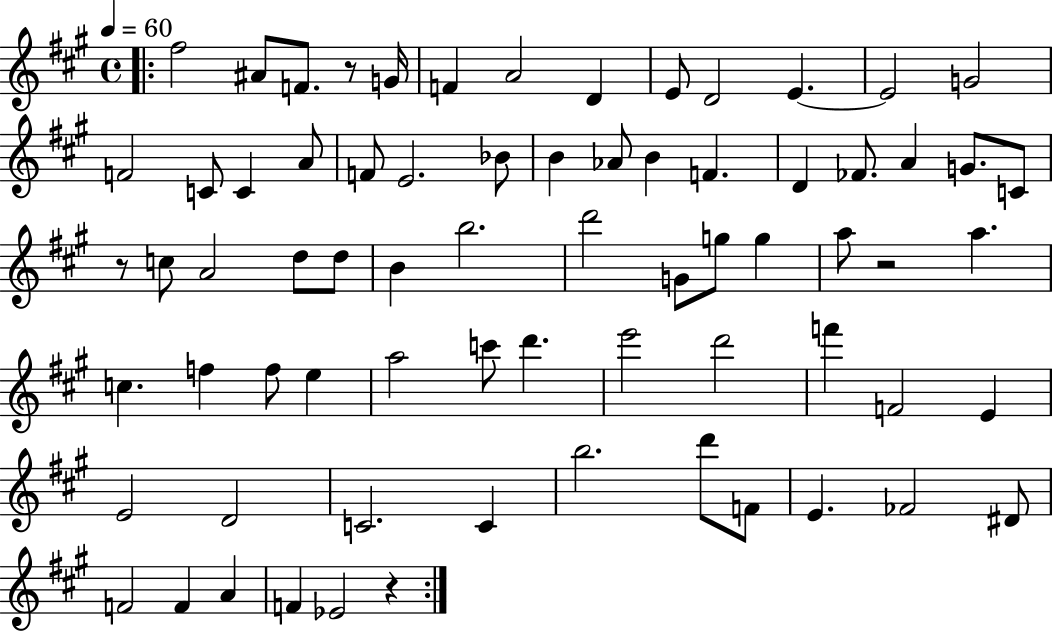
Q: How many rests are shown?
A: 4